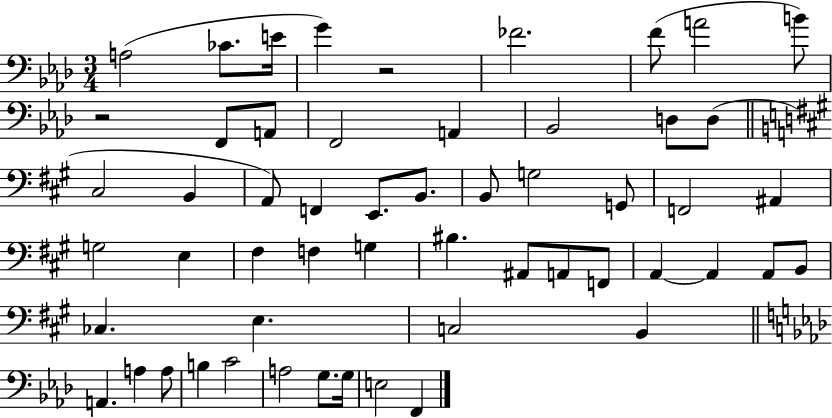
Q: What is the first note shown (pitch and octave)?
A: A3